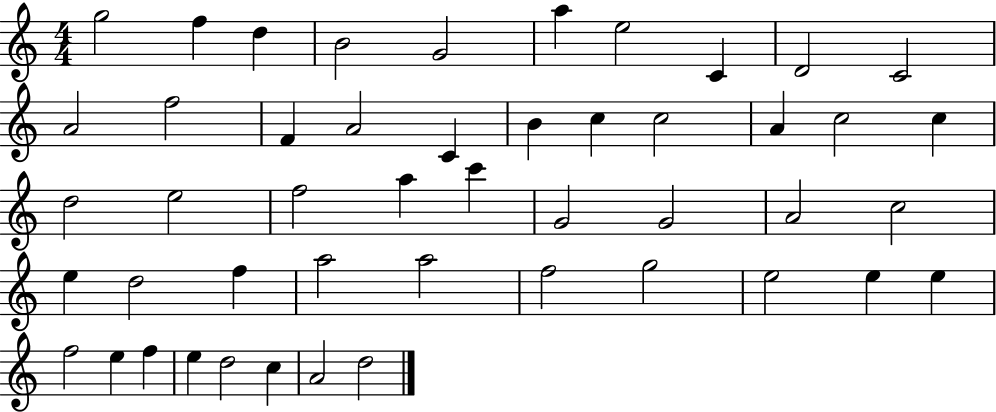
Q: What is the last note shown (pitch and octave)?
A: D5